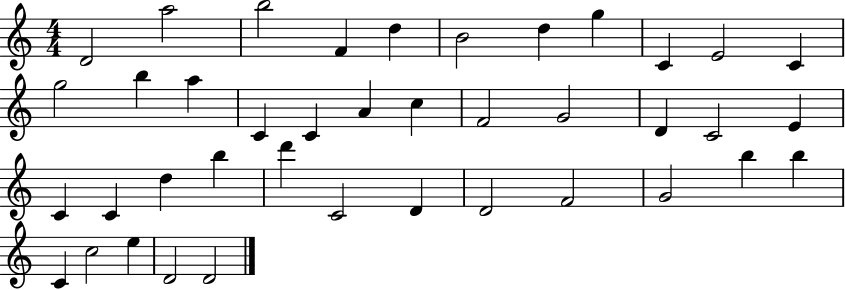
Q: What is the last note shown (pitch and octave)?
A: D4